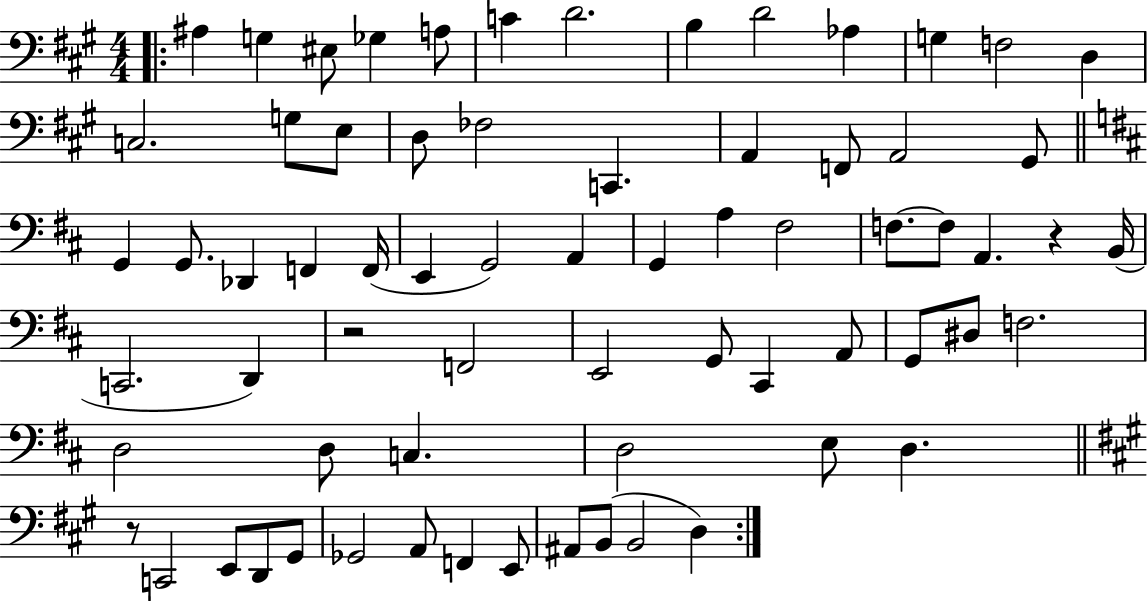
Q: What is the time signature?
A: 4/4